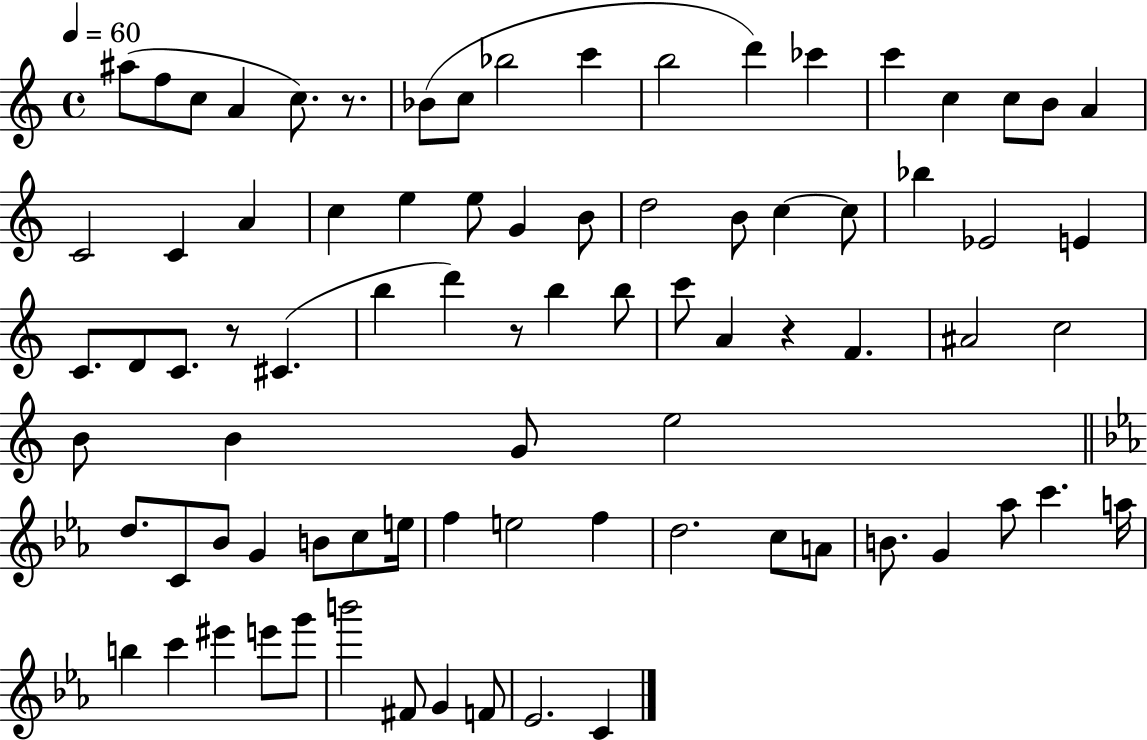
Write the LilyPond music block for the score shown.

{
  \clef treble
  \time 4/4
  \defaultTimeSignature
  \key c \major
  \tempo 4 = 60
  ais''8( f''8 c''8 a'4 c''8.) r8. | bes'8( c''8 bes''2 c'''4 | b''2 d'''4) ces'''4 | c'''4 c''4 c''8 b'8 a'4 | \break c'2 c'4 a'4 | c''4 e''4 e''8 g'4 b'8 | d''2 b'8 c''4~ c''8 | bes''4 ees'2 e'4 | \break c'8. d'8 c'8. r8 cis'4.( | b''4 d'''4) r8 b''4 b''8 | c'''8 a'4 r4 f'4. | ais'2 c''2 | \break b'8 b'4 g'8 e''2 | \bar "||" \break \key c \minor d''8. c'8 bes'8 g'4 b'8 c''8 e''16 | f''4 e''2 f''4 | d''2. c''8 a'8 | b'8. g'4 aes''8 c'''4. a''16 | \break b''4 c'''4 eis'''4 e'''8 g'''8 | b'''2 fis'8 g'4 f'8 | ees'2. c'4 | \bar "|."
}